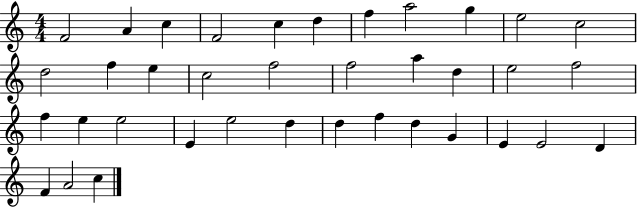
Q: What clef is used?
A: treble